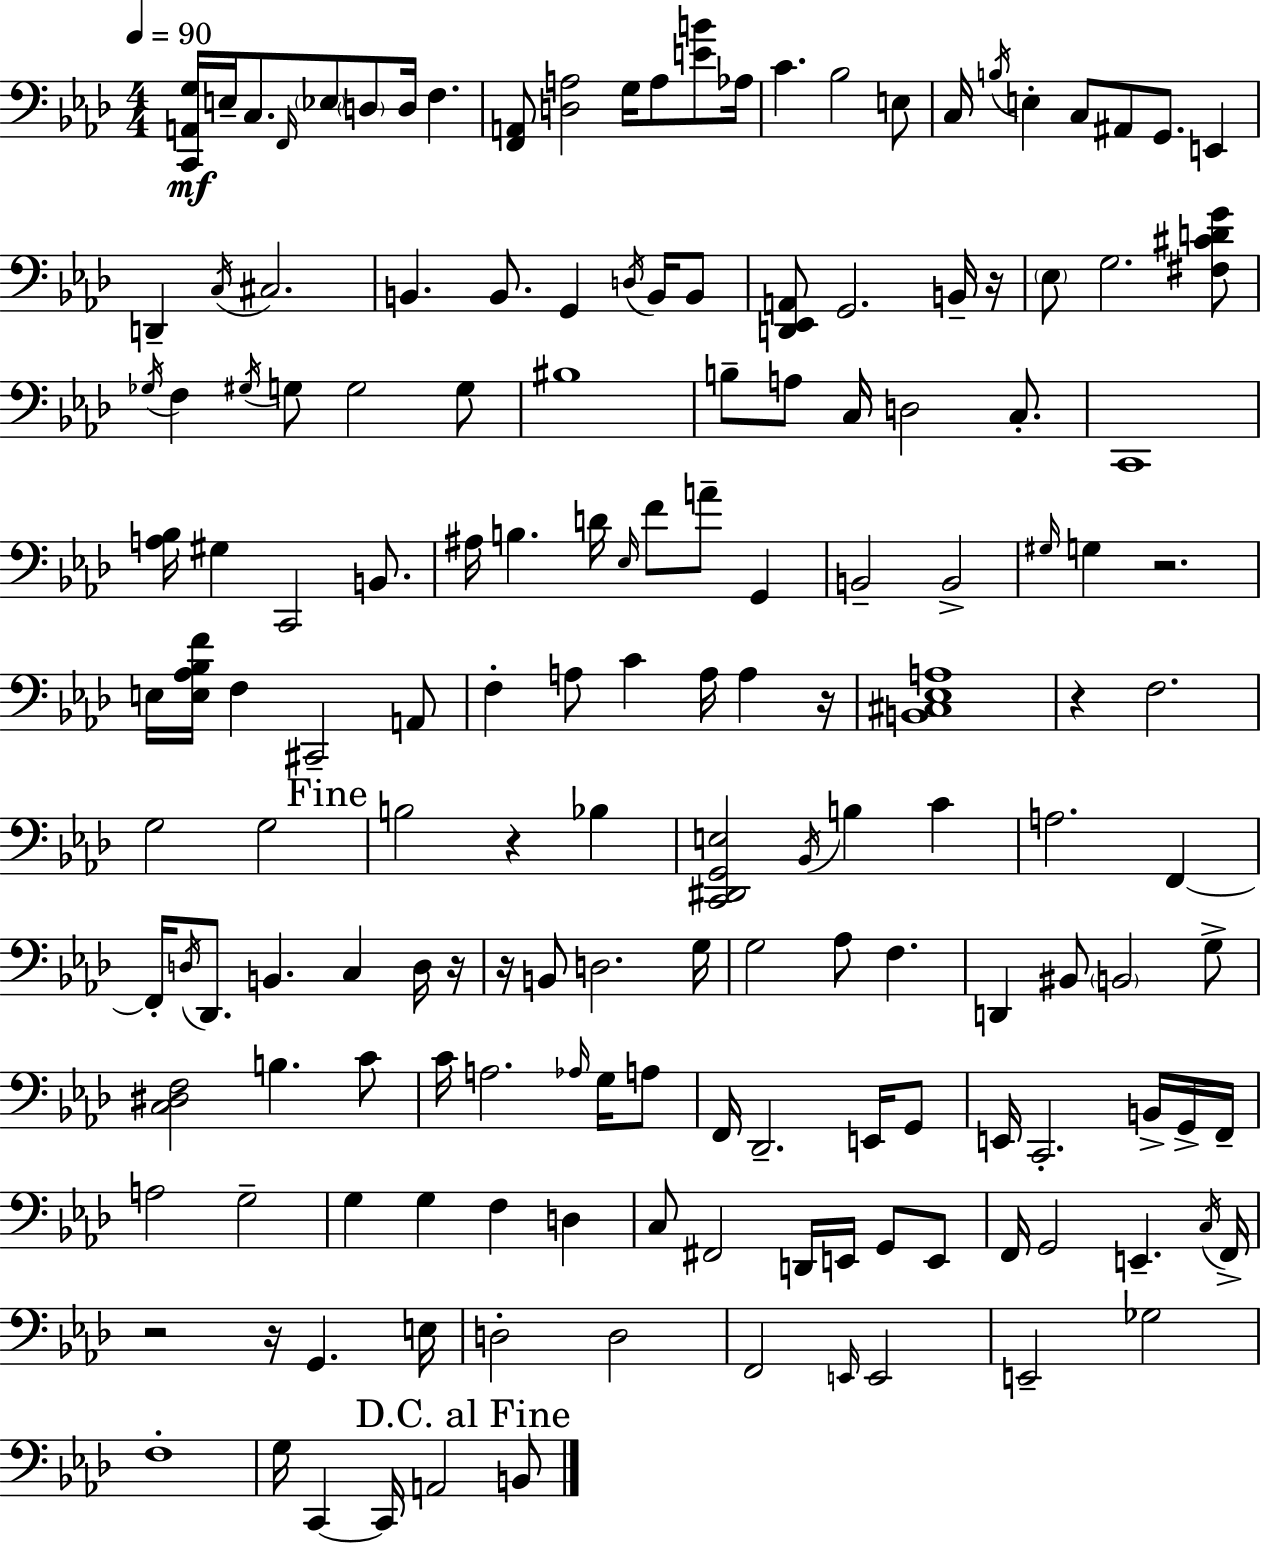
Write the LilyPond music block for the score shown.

{
  \clef bass
  \numericTimeSignature
  \time 4/4
  \key aes \major
  \tempo 4 = 90
  <c, a, g>16\mf e16-- c8. \grace { f,16 } \parenthesize ees8 \parenthesize d8 d16 f4. | <f, a,>8 <d a>2 g16 a8 <e' b'>8 aes16 | c'4. bes2 e8 | c16 \acciaccatura { b16 } e4-. c8 ais,8 g,8. e,4 | \break d,4-- \acciaccatura { c16 } cis2. | b,4. b,8. g,4 \acciaccatura { d16 } b,16 b,8 | <d, ees, a,>8 g,2. b,16-- r16 | \parenthesize ees8 g2. <fis cis' d' g'>8 | \break \acciaccatura { ges16 } f4 \acciaccatura { gis16 } g8 g2 g8 | bis1 | b8-- a8 c16 d2 c8.-. | c,1 | \break <a bes>16 gis4 c,2 b,8. | ais16 b4. d'16 \grace { ees16 } f'8 a'8-- g,4 | b,2-- b,2-> | \grace { gis16 } g4 r2. | \break e16 <e aes bes f'>16 f4 cis,2-- a,8 | f4-. a8 c'4 a16 a4 r16 | <b, cis ees a>1 | r4 f2. | \break g2 g2 | \once \override Score.RehearsalMark.break-visibility = #begin-of-line-invisible \once \override Score.RehearsalMark.self-alignment-X = #RIGHT \mark "Fine" b2 r4 bes4 | <c, dis, g, e>2 \acciaccatura { bes,16 } b4 c'4 | a2. f,4~ | \break f,16-. \acciaccatura { d16 } des,8. b,4. c4 d16 r16 | r16 b,8 d2. g16 | g2 aes8 f4. | d,4 bis,8 \parenthesize b,2 g8-> | \break <c dis f>2 b4. c'8 | c'16 a2. \grace { aes16 } g16 a8 | f,16 des,2.-- e,16 g,8 | e,16 c,2.-. b,16-> g,16-> f,16-- | \break a2 g2-- | g4 g4 f4 d4 | c8 fis,2 d,16 e,16 g,8 e,8 | f,16 g,2 e,4.-- \acciaccatura { c16 } f,16-> | \break r2 r16 g,4. e16 | d2-. d2 | f,2 \grace { e,16 } e,2 | e,2-- ges2 | \break f1-. | g16 c,4~ c,16 a,2 b,8 | \once \override Score.RehearsalMark.break-visibility = #begin-of-line-invisible \once \override Score.RehearsalMark.self-alignment-X = #RIGHT \mark "D.C. al Fine" \bar "|."
}